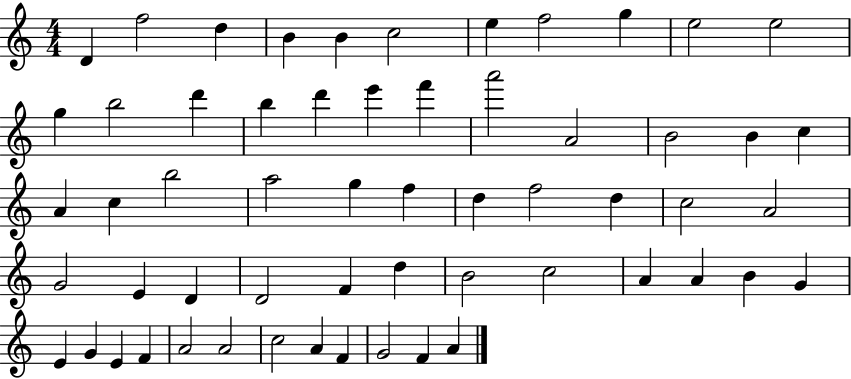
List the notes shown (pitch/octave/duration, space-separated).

D4/q F5/h D5/q B4/q B4/q C5/h E5/q F5/h G5/q E5/h E5/h G5/q B5/h D6/q B5/q D6/q E6/q F6/q A6/h A4/h B4/h B4/q C5/q A4/q C5/q B5/h A5/h G5/q F5/q D5/q F5/h D5/q C5/h A4/h G4/h E4/q D4/q D4/h F4/q D5/q B4/h C5/h A4/q A4/q B4/q G4/q E4/q G4/q E4/q F4/q A4/h A4/h C5/h A4/q F4/q G4/h F4/q A4/q